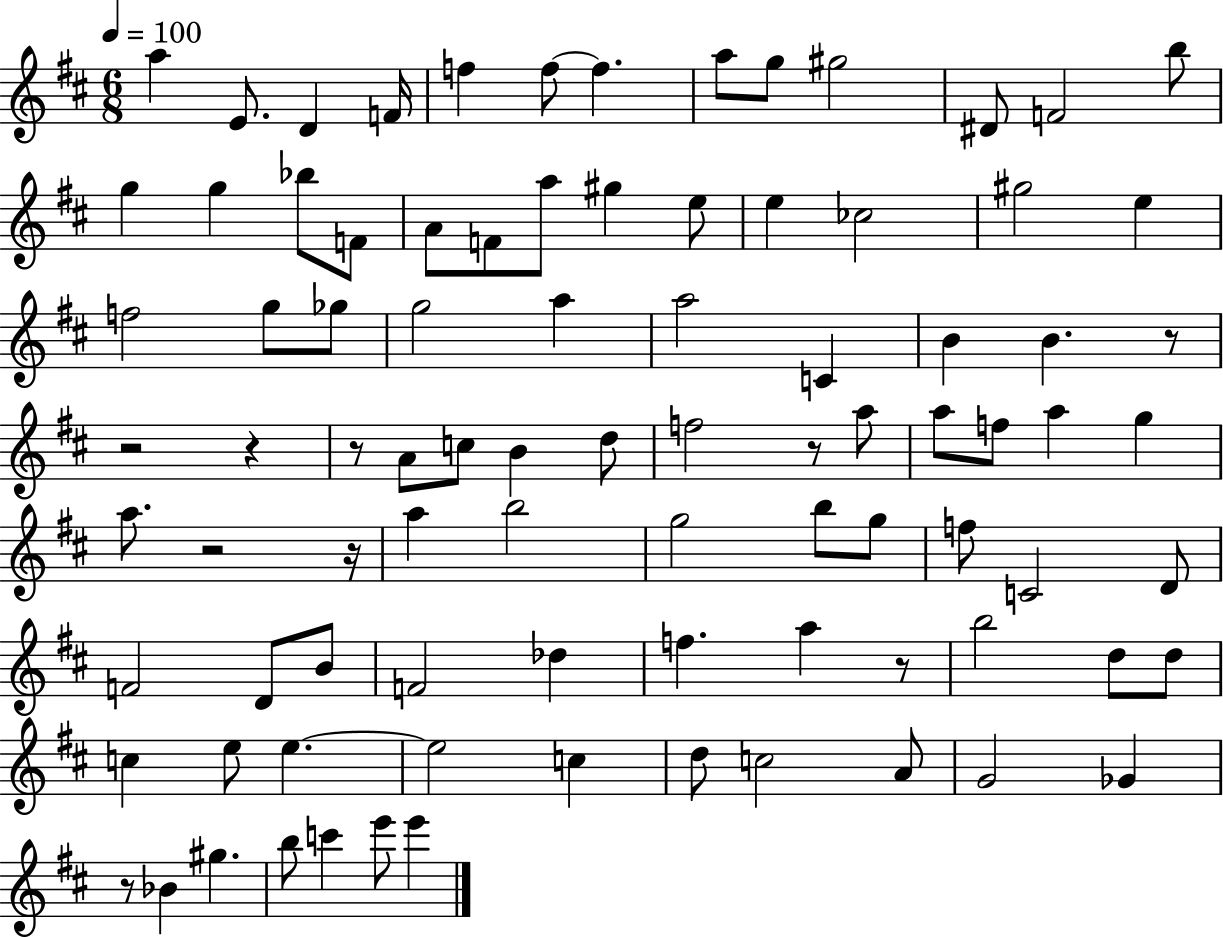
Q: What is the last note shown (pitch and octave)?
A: E6